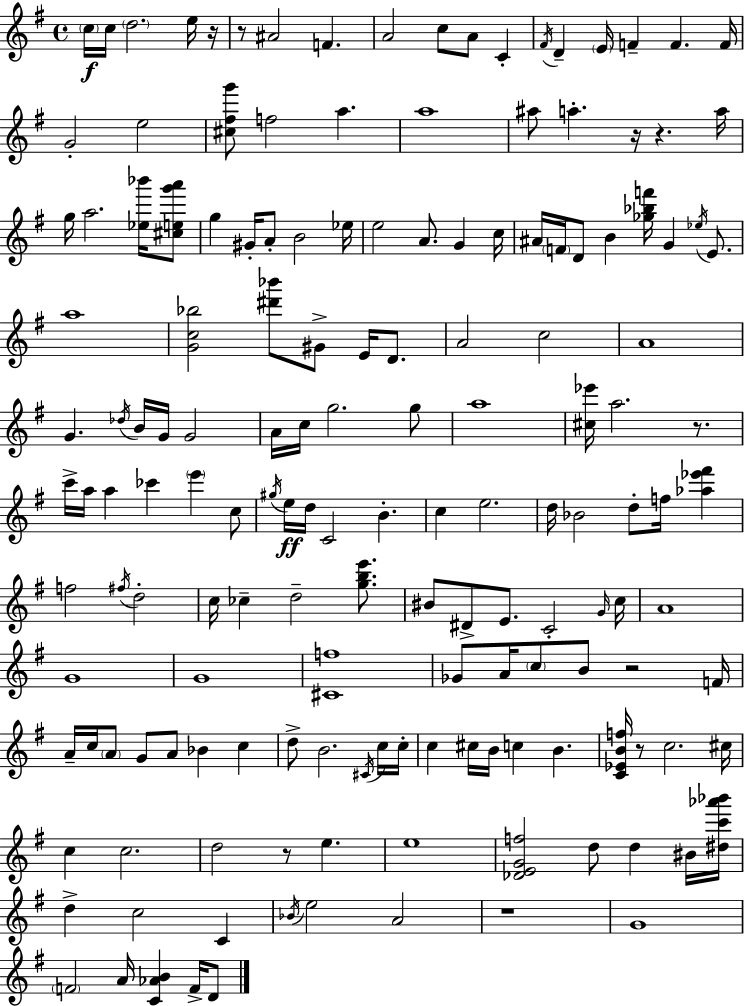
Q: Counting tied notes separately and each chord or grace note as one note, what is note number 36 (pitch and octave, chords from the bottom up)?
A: A4